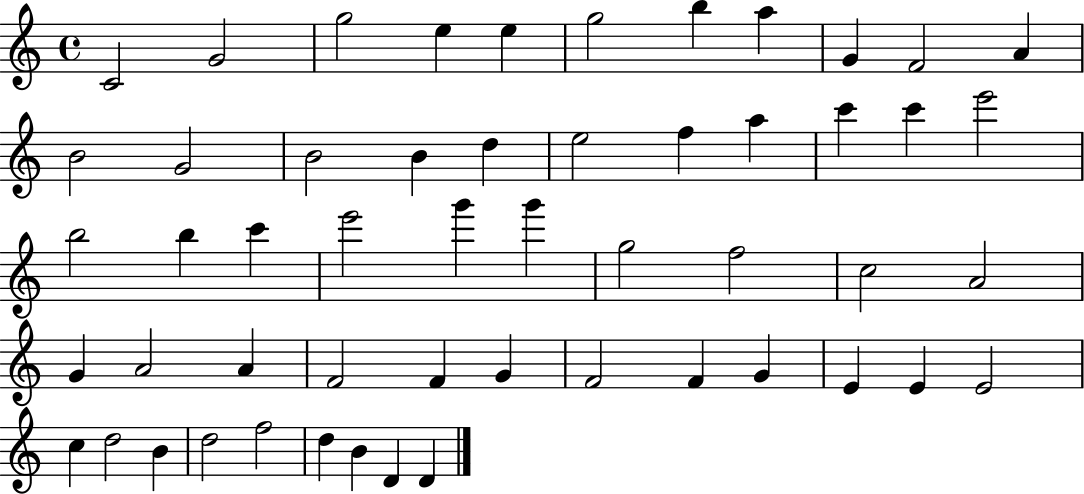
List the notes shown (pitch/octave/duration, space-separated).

C4/h G4/h G5/h E5/q E5/q G5/h B5/q A5/q G4/q F4/h A4/q B4/h G4/h B4/h B4/q D5/q E5/h F5/q A5/q C6/q C6/q E6/h B5/h B5/q C6/q E6/h G6/q G6/q G5/h F5/h C5/h A4/h G4/q A4/h A4/q F4/h F4/q G4/q F4/h F4/q G4/q E4/q E4/q E4/h C5/q D5/h B4/q D5/h F5/h D5/q B4/q D4/q D4/q